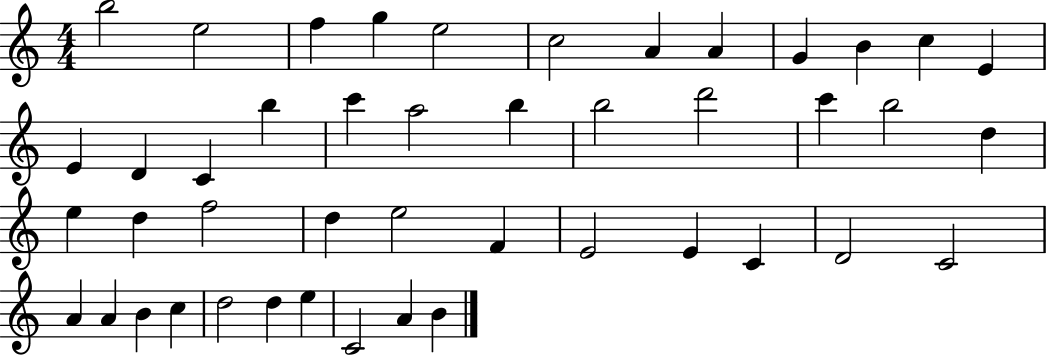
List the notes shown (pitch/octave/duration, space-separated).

B5/h E5/h F5/q G5/q E5/h C5/h A4/q A4/q G4/q B4/q C5/q E4/q E4/q D4/q C4/q B5/q C6/q A5/h B5/q B5/h D6/h C6/q B5/h D5/q E5/q D5/q F5/h D5/q E5/h F4/q E4/h E4/q C4/q D4/h C4/h A4/q A4/q B4/q C5/q D5/h D5/q E5/q C4/h A4/q B4/q